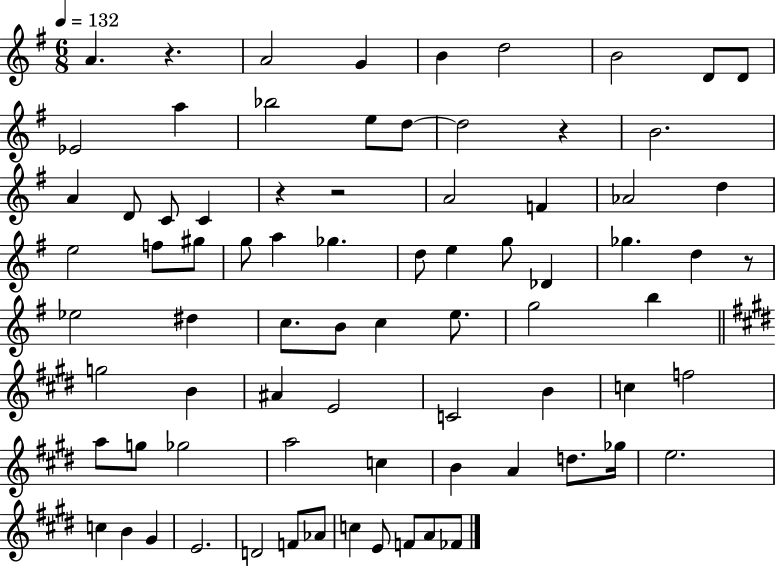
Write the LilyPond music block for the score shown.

{
  \clef treble
  \numericTimeSignature
  \time 6/8
  \key g \major
  \tempo 4 = 132
  a'4. r4. | a'2 g'4 | b'4 d''2 | b'2 d'8 d'8 | \break ees'2 a''4 | bes''2 e''8 d''8~ | d''2 r4 | b'2. | \break a'4 d'8 c'8 c'4 | r4 r2 | a'2 f'4 | aes'2 d''4 | \break e''2 f''8 gis''8 | g''8 a''4 ges''4. | d''8 e''4 g''8 des'4 | ges''4. d''4 r8 | \break ees''2 dis''4 | c''8. b'8 c''4 e''8. | g''2 b''4 | \bar "||" \break \key e \major g''2 b'4 | ais'4 e'2 | c'2 b'4 | c''4 f''2 | \break a''8 g''8 ges''2 | a''2 c''4 | b'4 a'4 d''8. ges''16 | e''2. | \break c''4 b'4 gis'4 | e'2. | d'2 f'8 aes'8 | c''4 e'8 f'8 a'8 fes'8 | \break \bar "|."
}